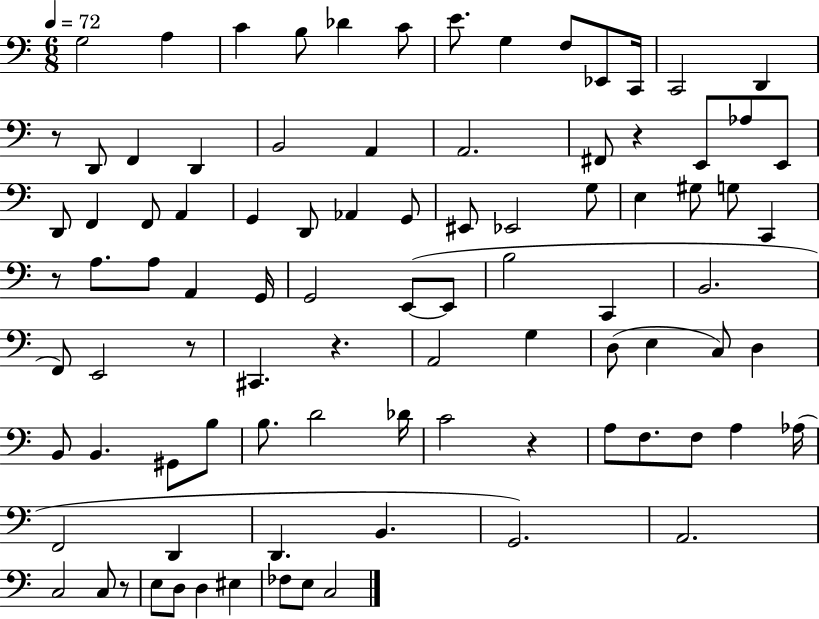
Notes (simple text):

G3/h A3/q C4/q B3/e Db4/q C4/e E4/e. G3/q F3/e Eb2/e C2/s C2/h D2/q R/e D2/e F2/q D2/q B2/h A2/q A2/h. F#2/e R/q E2/e Ab3/e E2/e D2/e F2/q F2/e A2/q G2/q D2/e Ab2/q G2/e E#2/e Eb2/h G3/e E3/q G#3/e G3/e C2/q R/e A3/e. A3/e A2/q G2/s G2/h E2/e E2/e B3/h C2/q B2/h. F2/e E2/h R/e C#2/q. R/q. A2/h G3/q D3/e E3/q C3/e D3/q B2/e B2/q. G#2/e B3/e B3/e. D4/h Db4/s C4/h R/q A3/e F3/e. F3/e A3/q Ab3/s F2/h D2/q D2/q. B2/q. G2/h. A2/h. C3/h C3/e R/e E3/e D3/e D3/q E#3/q Fb3/e E3/e C3/h